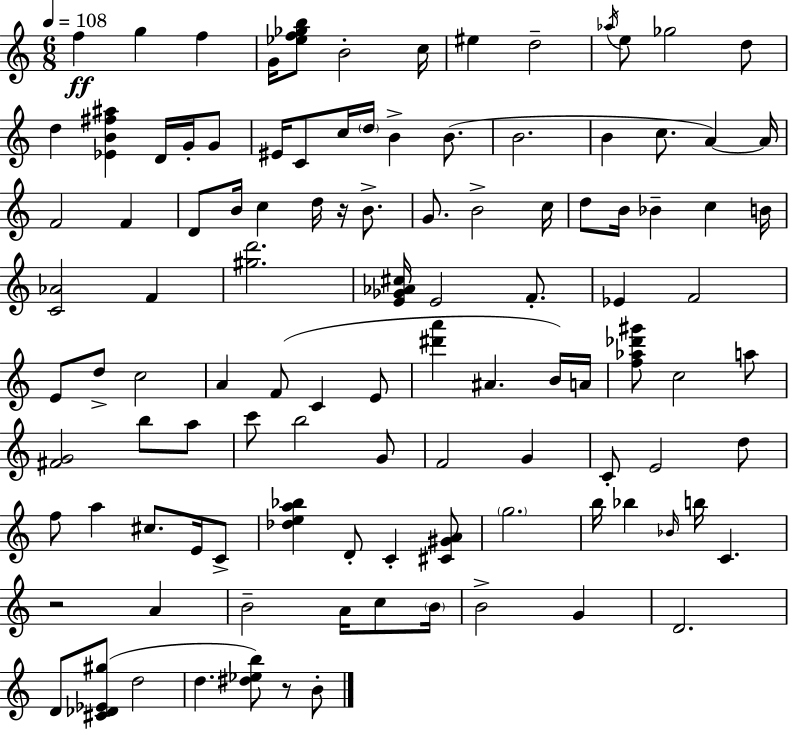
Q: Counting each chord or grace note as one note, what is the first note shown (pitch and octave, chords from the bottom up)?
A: F5